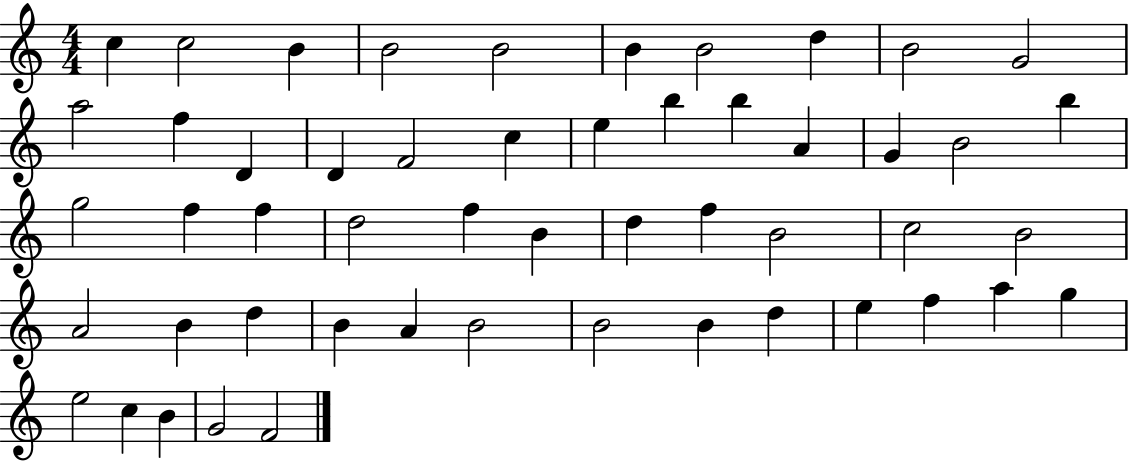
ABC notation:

X:1
T:
M:4/4
L:1/8
K:C
c2 c4 B2 | B4 B4 | B2 B4 d2 | B4 G4 |
a4 f2 D2 | D2 F4 c2 | e2 b2 b2 A2 | G2 B4 b2 |
g4 f2 f2 | d4 f2 B2 | d2 f2 B4 | c4 B4 |
A4 B2 d2 | B2 A2 B4 | B4 B2 d2 | e2 f2 a2 g2 |
e4 c2 B2 | G4 F4 |]